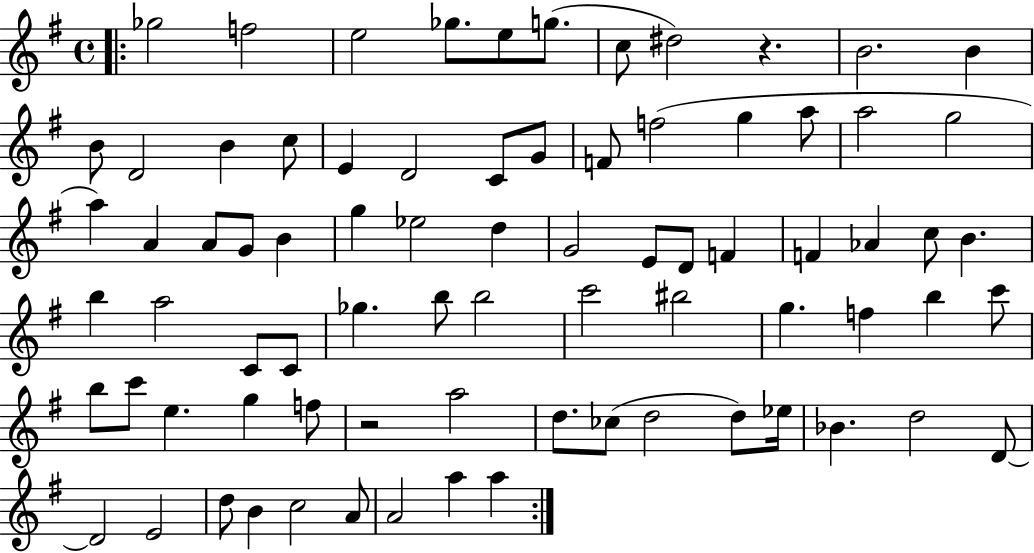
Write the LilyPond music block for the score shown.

{
  \clef treble
  \time 4/4
  \defaultTimeSignature
  \key g \major
  \repeat volta 2 { \bar ".|:" ges''2 f''2 | e''2 ges''8. e''8 g''8.( | c''8 dis''2) r4. | b'2. b'4 | \break b'8 d'2 b'4 c''8 | e'4 d'2 c'8 g'8 | f'8 f''2( g''4 a''8 | a''2 g''2 | \break a''4) a'4 a'8 g'8 b'4 | g''4 ees''2 d''4 | g'2 e'8 d'8 f'4 | f'4 aes'4 c''8 b'4. | \break b''4 a''2 c'8 c'8 | ges''4. b''8 b''2 | c'''2 bis''2 | g''4. f''4 b''4 c'''8 | \break b''8 c'''8 e''4. g''4 f''8 | r2 a''2 | d''8. ces''8( d''2 d''8) ees''16 | bes'4. d''2 d'8~ | \break d'2 e'2 | d''8 b'4 c''2 a'8 | a'2 a''4 a''4 | }
}